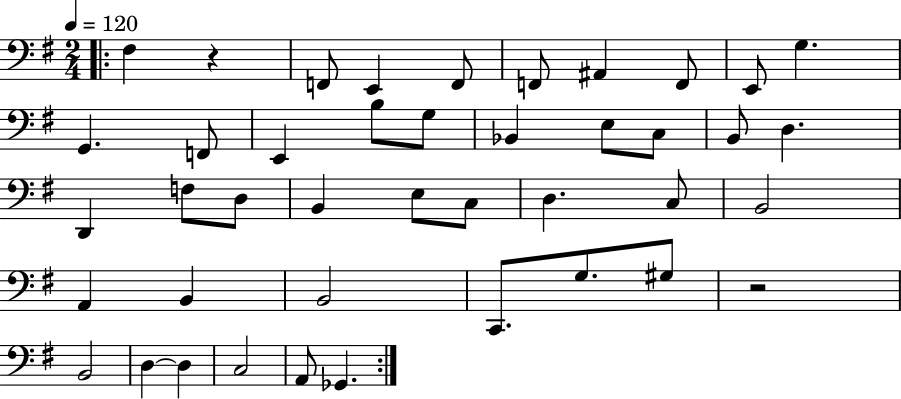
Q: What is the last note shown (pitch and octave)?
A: Gb2